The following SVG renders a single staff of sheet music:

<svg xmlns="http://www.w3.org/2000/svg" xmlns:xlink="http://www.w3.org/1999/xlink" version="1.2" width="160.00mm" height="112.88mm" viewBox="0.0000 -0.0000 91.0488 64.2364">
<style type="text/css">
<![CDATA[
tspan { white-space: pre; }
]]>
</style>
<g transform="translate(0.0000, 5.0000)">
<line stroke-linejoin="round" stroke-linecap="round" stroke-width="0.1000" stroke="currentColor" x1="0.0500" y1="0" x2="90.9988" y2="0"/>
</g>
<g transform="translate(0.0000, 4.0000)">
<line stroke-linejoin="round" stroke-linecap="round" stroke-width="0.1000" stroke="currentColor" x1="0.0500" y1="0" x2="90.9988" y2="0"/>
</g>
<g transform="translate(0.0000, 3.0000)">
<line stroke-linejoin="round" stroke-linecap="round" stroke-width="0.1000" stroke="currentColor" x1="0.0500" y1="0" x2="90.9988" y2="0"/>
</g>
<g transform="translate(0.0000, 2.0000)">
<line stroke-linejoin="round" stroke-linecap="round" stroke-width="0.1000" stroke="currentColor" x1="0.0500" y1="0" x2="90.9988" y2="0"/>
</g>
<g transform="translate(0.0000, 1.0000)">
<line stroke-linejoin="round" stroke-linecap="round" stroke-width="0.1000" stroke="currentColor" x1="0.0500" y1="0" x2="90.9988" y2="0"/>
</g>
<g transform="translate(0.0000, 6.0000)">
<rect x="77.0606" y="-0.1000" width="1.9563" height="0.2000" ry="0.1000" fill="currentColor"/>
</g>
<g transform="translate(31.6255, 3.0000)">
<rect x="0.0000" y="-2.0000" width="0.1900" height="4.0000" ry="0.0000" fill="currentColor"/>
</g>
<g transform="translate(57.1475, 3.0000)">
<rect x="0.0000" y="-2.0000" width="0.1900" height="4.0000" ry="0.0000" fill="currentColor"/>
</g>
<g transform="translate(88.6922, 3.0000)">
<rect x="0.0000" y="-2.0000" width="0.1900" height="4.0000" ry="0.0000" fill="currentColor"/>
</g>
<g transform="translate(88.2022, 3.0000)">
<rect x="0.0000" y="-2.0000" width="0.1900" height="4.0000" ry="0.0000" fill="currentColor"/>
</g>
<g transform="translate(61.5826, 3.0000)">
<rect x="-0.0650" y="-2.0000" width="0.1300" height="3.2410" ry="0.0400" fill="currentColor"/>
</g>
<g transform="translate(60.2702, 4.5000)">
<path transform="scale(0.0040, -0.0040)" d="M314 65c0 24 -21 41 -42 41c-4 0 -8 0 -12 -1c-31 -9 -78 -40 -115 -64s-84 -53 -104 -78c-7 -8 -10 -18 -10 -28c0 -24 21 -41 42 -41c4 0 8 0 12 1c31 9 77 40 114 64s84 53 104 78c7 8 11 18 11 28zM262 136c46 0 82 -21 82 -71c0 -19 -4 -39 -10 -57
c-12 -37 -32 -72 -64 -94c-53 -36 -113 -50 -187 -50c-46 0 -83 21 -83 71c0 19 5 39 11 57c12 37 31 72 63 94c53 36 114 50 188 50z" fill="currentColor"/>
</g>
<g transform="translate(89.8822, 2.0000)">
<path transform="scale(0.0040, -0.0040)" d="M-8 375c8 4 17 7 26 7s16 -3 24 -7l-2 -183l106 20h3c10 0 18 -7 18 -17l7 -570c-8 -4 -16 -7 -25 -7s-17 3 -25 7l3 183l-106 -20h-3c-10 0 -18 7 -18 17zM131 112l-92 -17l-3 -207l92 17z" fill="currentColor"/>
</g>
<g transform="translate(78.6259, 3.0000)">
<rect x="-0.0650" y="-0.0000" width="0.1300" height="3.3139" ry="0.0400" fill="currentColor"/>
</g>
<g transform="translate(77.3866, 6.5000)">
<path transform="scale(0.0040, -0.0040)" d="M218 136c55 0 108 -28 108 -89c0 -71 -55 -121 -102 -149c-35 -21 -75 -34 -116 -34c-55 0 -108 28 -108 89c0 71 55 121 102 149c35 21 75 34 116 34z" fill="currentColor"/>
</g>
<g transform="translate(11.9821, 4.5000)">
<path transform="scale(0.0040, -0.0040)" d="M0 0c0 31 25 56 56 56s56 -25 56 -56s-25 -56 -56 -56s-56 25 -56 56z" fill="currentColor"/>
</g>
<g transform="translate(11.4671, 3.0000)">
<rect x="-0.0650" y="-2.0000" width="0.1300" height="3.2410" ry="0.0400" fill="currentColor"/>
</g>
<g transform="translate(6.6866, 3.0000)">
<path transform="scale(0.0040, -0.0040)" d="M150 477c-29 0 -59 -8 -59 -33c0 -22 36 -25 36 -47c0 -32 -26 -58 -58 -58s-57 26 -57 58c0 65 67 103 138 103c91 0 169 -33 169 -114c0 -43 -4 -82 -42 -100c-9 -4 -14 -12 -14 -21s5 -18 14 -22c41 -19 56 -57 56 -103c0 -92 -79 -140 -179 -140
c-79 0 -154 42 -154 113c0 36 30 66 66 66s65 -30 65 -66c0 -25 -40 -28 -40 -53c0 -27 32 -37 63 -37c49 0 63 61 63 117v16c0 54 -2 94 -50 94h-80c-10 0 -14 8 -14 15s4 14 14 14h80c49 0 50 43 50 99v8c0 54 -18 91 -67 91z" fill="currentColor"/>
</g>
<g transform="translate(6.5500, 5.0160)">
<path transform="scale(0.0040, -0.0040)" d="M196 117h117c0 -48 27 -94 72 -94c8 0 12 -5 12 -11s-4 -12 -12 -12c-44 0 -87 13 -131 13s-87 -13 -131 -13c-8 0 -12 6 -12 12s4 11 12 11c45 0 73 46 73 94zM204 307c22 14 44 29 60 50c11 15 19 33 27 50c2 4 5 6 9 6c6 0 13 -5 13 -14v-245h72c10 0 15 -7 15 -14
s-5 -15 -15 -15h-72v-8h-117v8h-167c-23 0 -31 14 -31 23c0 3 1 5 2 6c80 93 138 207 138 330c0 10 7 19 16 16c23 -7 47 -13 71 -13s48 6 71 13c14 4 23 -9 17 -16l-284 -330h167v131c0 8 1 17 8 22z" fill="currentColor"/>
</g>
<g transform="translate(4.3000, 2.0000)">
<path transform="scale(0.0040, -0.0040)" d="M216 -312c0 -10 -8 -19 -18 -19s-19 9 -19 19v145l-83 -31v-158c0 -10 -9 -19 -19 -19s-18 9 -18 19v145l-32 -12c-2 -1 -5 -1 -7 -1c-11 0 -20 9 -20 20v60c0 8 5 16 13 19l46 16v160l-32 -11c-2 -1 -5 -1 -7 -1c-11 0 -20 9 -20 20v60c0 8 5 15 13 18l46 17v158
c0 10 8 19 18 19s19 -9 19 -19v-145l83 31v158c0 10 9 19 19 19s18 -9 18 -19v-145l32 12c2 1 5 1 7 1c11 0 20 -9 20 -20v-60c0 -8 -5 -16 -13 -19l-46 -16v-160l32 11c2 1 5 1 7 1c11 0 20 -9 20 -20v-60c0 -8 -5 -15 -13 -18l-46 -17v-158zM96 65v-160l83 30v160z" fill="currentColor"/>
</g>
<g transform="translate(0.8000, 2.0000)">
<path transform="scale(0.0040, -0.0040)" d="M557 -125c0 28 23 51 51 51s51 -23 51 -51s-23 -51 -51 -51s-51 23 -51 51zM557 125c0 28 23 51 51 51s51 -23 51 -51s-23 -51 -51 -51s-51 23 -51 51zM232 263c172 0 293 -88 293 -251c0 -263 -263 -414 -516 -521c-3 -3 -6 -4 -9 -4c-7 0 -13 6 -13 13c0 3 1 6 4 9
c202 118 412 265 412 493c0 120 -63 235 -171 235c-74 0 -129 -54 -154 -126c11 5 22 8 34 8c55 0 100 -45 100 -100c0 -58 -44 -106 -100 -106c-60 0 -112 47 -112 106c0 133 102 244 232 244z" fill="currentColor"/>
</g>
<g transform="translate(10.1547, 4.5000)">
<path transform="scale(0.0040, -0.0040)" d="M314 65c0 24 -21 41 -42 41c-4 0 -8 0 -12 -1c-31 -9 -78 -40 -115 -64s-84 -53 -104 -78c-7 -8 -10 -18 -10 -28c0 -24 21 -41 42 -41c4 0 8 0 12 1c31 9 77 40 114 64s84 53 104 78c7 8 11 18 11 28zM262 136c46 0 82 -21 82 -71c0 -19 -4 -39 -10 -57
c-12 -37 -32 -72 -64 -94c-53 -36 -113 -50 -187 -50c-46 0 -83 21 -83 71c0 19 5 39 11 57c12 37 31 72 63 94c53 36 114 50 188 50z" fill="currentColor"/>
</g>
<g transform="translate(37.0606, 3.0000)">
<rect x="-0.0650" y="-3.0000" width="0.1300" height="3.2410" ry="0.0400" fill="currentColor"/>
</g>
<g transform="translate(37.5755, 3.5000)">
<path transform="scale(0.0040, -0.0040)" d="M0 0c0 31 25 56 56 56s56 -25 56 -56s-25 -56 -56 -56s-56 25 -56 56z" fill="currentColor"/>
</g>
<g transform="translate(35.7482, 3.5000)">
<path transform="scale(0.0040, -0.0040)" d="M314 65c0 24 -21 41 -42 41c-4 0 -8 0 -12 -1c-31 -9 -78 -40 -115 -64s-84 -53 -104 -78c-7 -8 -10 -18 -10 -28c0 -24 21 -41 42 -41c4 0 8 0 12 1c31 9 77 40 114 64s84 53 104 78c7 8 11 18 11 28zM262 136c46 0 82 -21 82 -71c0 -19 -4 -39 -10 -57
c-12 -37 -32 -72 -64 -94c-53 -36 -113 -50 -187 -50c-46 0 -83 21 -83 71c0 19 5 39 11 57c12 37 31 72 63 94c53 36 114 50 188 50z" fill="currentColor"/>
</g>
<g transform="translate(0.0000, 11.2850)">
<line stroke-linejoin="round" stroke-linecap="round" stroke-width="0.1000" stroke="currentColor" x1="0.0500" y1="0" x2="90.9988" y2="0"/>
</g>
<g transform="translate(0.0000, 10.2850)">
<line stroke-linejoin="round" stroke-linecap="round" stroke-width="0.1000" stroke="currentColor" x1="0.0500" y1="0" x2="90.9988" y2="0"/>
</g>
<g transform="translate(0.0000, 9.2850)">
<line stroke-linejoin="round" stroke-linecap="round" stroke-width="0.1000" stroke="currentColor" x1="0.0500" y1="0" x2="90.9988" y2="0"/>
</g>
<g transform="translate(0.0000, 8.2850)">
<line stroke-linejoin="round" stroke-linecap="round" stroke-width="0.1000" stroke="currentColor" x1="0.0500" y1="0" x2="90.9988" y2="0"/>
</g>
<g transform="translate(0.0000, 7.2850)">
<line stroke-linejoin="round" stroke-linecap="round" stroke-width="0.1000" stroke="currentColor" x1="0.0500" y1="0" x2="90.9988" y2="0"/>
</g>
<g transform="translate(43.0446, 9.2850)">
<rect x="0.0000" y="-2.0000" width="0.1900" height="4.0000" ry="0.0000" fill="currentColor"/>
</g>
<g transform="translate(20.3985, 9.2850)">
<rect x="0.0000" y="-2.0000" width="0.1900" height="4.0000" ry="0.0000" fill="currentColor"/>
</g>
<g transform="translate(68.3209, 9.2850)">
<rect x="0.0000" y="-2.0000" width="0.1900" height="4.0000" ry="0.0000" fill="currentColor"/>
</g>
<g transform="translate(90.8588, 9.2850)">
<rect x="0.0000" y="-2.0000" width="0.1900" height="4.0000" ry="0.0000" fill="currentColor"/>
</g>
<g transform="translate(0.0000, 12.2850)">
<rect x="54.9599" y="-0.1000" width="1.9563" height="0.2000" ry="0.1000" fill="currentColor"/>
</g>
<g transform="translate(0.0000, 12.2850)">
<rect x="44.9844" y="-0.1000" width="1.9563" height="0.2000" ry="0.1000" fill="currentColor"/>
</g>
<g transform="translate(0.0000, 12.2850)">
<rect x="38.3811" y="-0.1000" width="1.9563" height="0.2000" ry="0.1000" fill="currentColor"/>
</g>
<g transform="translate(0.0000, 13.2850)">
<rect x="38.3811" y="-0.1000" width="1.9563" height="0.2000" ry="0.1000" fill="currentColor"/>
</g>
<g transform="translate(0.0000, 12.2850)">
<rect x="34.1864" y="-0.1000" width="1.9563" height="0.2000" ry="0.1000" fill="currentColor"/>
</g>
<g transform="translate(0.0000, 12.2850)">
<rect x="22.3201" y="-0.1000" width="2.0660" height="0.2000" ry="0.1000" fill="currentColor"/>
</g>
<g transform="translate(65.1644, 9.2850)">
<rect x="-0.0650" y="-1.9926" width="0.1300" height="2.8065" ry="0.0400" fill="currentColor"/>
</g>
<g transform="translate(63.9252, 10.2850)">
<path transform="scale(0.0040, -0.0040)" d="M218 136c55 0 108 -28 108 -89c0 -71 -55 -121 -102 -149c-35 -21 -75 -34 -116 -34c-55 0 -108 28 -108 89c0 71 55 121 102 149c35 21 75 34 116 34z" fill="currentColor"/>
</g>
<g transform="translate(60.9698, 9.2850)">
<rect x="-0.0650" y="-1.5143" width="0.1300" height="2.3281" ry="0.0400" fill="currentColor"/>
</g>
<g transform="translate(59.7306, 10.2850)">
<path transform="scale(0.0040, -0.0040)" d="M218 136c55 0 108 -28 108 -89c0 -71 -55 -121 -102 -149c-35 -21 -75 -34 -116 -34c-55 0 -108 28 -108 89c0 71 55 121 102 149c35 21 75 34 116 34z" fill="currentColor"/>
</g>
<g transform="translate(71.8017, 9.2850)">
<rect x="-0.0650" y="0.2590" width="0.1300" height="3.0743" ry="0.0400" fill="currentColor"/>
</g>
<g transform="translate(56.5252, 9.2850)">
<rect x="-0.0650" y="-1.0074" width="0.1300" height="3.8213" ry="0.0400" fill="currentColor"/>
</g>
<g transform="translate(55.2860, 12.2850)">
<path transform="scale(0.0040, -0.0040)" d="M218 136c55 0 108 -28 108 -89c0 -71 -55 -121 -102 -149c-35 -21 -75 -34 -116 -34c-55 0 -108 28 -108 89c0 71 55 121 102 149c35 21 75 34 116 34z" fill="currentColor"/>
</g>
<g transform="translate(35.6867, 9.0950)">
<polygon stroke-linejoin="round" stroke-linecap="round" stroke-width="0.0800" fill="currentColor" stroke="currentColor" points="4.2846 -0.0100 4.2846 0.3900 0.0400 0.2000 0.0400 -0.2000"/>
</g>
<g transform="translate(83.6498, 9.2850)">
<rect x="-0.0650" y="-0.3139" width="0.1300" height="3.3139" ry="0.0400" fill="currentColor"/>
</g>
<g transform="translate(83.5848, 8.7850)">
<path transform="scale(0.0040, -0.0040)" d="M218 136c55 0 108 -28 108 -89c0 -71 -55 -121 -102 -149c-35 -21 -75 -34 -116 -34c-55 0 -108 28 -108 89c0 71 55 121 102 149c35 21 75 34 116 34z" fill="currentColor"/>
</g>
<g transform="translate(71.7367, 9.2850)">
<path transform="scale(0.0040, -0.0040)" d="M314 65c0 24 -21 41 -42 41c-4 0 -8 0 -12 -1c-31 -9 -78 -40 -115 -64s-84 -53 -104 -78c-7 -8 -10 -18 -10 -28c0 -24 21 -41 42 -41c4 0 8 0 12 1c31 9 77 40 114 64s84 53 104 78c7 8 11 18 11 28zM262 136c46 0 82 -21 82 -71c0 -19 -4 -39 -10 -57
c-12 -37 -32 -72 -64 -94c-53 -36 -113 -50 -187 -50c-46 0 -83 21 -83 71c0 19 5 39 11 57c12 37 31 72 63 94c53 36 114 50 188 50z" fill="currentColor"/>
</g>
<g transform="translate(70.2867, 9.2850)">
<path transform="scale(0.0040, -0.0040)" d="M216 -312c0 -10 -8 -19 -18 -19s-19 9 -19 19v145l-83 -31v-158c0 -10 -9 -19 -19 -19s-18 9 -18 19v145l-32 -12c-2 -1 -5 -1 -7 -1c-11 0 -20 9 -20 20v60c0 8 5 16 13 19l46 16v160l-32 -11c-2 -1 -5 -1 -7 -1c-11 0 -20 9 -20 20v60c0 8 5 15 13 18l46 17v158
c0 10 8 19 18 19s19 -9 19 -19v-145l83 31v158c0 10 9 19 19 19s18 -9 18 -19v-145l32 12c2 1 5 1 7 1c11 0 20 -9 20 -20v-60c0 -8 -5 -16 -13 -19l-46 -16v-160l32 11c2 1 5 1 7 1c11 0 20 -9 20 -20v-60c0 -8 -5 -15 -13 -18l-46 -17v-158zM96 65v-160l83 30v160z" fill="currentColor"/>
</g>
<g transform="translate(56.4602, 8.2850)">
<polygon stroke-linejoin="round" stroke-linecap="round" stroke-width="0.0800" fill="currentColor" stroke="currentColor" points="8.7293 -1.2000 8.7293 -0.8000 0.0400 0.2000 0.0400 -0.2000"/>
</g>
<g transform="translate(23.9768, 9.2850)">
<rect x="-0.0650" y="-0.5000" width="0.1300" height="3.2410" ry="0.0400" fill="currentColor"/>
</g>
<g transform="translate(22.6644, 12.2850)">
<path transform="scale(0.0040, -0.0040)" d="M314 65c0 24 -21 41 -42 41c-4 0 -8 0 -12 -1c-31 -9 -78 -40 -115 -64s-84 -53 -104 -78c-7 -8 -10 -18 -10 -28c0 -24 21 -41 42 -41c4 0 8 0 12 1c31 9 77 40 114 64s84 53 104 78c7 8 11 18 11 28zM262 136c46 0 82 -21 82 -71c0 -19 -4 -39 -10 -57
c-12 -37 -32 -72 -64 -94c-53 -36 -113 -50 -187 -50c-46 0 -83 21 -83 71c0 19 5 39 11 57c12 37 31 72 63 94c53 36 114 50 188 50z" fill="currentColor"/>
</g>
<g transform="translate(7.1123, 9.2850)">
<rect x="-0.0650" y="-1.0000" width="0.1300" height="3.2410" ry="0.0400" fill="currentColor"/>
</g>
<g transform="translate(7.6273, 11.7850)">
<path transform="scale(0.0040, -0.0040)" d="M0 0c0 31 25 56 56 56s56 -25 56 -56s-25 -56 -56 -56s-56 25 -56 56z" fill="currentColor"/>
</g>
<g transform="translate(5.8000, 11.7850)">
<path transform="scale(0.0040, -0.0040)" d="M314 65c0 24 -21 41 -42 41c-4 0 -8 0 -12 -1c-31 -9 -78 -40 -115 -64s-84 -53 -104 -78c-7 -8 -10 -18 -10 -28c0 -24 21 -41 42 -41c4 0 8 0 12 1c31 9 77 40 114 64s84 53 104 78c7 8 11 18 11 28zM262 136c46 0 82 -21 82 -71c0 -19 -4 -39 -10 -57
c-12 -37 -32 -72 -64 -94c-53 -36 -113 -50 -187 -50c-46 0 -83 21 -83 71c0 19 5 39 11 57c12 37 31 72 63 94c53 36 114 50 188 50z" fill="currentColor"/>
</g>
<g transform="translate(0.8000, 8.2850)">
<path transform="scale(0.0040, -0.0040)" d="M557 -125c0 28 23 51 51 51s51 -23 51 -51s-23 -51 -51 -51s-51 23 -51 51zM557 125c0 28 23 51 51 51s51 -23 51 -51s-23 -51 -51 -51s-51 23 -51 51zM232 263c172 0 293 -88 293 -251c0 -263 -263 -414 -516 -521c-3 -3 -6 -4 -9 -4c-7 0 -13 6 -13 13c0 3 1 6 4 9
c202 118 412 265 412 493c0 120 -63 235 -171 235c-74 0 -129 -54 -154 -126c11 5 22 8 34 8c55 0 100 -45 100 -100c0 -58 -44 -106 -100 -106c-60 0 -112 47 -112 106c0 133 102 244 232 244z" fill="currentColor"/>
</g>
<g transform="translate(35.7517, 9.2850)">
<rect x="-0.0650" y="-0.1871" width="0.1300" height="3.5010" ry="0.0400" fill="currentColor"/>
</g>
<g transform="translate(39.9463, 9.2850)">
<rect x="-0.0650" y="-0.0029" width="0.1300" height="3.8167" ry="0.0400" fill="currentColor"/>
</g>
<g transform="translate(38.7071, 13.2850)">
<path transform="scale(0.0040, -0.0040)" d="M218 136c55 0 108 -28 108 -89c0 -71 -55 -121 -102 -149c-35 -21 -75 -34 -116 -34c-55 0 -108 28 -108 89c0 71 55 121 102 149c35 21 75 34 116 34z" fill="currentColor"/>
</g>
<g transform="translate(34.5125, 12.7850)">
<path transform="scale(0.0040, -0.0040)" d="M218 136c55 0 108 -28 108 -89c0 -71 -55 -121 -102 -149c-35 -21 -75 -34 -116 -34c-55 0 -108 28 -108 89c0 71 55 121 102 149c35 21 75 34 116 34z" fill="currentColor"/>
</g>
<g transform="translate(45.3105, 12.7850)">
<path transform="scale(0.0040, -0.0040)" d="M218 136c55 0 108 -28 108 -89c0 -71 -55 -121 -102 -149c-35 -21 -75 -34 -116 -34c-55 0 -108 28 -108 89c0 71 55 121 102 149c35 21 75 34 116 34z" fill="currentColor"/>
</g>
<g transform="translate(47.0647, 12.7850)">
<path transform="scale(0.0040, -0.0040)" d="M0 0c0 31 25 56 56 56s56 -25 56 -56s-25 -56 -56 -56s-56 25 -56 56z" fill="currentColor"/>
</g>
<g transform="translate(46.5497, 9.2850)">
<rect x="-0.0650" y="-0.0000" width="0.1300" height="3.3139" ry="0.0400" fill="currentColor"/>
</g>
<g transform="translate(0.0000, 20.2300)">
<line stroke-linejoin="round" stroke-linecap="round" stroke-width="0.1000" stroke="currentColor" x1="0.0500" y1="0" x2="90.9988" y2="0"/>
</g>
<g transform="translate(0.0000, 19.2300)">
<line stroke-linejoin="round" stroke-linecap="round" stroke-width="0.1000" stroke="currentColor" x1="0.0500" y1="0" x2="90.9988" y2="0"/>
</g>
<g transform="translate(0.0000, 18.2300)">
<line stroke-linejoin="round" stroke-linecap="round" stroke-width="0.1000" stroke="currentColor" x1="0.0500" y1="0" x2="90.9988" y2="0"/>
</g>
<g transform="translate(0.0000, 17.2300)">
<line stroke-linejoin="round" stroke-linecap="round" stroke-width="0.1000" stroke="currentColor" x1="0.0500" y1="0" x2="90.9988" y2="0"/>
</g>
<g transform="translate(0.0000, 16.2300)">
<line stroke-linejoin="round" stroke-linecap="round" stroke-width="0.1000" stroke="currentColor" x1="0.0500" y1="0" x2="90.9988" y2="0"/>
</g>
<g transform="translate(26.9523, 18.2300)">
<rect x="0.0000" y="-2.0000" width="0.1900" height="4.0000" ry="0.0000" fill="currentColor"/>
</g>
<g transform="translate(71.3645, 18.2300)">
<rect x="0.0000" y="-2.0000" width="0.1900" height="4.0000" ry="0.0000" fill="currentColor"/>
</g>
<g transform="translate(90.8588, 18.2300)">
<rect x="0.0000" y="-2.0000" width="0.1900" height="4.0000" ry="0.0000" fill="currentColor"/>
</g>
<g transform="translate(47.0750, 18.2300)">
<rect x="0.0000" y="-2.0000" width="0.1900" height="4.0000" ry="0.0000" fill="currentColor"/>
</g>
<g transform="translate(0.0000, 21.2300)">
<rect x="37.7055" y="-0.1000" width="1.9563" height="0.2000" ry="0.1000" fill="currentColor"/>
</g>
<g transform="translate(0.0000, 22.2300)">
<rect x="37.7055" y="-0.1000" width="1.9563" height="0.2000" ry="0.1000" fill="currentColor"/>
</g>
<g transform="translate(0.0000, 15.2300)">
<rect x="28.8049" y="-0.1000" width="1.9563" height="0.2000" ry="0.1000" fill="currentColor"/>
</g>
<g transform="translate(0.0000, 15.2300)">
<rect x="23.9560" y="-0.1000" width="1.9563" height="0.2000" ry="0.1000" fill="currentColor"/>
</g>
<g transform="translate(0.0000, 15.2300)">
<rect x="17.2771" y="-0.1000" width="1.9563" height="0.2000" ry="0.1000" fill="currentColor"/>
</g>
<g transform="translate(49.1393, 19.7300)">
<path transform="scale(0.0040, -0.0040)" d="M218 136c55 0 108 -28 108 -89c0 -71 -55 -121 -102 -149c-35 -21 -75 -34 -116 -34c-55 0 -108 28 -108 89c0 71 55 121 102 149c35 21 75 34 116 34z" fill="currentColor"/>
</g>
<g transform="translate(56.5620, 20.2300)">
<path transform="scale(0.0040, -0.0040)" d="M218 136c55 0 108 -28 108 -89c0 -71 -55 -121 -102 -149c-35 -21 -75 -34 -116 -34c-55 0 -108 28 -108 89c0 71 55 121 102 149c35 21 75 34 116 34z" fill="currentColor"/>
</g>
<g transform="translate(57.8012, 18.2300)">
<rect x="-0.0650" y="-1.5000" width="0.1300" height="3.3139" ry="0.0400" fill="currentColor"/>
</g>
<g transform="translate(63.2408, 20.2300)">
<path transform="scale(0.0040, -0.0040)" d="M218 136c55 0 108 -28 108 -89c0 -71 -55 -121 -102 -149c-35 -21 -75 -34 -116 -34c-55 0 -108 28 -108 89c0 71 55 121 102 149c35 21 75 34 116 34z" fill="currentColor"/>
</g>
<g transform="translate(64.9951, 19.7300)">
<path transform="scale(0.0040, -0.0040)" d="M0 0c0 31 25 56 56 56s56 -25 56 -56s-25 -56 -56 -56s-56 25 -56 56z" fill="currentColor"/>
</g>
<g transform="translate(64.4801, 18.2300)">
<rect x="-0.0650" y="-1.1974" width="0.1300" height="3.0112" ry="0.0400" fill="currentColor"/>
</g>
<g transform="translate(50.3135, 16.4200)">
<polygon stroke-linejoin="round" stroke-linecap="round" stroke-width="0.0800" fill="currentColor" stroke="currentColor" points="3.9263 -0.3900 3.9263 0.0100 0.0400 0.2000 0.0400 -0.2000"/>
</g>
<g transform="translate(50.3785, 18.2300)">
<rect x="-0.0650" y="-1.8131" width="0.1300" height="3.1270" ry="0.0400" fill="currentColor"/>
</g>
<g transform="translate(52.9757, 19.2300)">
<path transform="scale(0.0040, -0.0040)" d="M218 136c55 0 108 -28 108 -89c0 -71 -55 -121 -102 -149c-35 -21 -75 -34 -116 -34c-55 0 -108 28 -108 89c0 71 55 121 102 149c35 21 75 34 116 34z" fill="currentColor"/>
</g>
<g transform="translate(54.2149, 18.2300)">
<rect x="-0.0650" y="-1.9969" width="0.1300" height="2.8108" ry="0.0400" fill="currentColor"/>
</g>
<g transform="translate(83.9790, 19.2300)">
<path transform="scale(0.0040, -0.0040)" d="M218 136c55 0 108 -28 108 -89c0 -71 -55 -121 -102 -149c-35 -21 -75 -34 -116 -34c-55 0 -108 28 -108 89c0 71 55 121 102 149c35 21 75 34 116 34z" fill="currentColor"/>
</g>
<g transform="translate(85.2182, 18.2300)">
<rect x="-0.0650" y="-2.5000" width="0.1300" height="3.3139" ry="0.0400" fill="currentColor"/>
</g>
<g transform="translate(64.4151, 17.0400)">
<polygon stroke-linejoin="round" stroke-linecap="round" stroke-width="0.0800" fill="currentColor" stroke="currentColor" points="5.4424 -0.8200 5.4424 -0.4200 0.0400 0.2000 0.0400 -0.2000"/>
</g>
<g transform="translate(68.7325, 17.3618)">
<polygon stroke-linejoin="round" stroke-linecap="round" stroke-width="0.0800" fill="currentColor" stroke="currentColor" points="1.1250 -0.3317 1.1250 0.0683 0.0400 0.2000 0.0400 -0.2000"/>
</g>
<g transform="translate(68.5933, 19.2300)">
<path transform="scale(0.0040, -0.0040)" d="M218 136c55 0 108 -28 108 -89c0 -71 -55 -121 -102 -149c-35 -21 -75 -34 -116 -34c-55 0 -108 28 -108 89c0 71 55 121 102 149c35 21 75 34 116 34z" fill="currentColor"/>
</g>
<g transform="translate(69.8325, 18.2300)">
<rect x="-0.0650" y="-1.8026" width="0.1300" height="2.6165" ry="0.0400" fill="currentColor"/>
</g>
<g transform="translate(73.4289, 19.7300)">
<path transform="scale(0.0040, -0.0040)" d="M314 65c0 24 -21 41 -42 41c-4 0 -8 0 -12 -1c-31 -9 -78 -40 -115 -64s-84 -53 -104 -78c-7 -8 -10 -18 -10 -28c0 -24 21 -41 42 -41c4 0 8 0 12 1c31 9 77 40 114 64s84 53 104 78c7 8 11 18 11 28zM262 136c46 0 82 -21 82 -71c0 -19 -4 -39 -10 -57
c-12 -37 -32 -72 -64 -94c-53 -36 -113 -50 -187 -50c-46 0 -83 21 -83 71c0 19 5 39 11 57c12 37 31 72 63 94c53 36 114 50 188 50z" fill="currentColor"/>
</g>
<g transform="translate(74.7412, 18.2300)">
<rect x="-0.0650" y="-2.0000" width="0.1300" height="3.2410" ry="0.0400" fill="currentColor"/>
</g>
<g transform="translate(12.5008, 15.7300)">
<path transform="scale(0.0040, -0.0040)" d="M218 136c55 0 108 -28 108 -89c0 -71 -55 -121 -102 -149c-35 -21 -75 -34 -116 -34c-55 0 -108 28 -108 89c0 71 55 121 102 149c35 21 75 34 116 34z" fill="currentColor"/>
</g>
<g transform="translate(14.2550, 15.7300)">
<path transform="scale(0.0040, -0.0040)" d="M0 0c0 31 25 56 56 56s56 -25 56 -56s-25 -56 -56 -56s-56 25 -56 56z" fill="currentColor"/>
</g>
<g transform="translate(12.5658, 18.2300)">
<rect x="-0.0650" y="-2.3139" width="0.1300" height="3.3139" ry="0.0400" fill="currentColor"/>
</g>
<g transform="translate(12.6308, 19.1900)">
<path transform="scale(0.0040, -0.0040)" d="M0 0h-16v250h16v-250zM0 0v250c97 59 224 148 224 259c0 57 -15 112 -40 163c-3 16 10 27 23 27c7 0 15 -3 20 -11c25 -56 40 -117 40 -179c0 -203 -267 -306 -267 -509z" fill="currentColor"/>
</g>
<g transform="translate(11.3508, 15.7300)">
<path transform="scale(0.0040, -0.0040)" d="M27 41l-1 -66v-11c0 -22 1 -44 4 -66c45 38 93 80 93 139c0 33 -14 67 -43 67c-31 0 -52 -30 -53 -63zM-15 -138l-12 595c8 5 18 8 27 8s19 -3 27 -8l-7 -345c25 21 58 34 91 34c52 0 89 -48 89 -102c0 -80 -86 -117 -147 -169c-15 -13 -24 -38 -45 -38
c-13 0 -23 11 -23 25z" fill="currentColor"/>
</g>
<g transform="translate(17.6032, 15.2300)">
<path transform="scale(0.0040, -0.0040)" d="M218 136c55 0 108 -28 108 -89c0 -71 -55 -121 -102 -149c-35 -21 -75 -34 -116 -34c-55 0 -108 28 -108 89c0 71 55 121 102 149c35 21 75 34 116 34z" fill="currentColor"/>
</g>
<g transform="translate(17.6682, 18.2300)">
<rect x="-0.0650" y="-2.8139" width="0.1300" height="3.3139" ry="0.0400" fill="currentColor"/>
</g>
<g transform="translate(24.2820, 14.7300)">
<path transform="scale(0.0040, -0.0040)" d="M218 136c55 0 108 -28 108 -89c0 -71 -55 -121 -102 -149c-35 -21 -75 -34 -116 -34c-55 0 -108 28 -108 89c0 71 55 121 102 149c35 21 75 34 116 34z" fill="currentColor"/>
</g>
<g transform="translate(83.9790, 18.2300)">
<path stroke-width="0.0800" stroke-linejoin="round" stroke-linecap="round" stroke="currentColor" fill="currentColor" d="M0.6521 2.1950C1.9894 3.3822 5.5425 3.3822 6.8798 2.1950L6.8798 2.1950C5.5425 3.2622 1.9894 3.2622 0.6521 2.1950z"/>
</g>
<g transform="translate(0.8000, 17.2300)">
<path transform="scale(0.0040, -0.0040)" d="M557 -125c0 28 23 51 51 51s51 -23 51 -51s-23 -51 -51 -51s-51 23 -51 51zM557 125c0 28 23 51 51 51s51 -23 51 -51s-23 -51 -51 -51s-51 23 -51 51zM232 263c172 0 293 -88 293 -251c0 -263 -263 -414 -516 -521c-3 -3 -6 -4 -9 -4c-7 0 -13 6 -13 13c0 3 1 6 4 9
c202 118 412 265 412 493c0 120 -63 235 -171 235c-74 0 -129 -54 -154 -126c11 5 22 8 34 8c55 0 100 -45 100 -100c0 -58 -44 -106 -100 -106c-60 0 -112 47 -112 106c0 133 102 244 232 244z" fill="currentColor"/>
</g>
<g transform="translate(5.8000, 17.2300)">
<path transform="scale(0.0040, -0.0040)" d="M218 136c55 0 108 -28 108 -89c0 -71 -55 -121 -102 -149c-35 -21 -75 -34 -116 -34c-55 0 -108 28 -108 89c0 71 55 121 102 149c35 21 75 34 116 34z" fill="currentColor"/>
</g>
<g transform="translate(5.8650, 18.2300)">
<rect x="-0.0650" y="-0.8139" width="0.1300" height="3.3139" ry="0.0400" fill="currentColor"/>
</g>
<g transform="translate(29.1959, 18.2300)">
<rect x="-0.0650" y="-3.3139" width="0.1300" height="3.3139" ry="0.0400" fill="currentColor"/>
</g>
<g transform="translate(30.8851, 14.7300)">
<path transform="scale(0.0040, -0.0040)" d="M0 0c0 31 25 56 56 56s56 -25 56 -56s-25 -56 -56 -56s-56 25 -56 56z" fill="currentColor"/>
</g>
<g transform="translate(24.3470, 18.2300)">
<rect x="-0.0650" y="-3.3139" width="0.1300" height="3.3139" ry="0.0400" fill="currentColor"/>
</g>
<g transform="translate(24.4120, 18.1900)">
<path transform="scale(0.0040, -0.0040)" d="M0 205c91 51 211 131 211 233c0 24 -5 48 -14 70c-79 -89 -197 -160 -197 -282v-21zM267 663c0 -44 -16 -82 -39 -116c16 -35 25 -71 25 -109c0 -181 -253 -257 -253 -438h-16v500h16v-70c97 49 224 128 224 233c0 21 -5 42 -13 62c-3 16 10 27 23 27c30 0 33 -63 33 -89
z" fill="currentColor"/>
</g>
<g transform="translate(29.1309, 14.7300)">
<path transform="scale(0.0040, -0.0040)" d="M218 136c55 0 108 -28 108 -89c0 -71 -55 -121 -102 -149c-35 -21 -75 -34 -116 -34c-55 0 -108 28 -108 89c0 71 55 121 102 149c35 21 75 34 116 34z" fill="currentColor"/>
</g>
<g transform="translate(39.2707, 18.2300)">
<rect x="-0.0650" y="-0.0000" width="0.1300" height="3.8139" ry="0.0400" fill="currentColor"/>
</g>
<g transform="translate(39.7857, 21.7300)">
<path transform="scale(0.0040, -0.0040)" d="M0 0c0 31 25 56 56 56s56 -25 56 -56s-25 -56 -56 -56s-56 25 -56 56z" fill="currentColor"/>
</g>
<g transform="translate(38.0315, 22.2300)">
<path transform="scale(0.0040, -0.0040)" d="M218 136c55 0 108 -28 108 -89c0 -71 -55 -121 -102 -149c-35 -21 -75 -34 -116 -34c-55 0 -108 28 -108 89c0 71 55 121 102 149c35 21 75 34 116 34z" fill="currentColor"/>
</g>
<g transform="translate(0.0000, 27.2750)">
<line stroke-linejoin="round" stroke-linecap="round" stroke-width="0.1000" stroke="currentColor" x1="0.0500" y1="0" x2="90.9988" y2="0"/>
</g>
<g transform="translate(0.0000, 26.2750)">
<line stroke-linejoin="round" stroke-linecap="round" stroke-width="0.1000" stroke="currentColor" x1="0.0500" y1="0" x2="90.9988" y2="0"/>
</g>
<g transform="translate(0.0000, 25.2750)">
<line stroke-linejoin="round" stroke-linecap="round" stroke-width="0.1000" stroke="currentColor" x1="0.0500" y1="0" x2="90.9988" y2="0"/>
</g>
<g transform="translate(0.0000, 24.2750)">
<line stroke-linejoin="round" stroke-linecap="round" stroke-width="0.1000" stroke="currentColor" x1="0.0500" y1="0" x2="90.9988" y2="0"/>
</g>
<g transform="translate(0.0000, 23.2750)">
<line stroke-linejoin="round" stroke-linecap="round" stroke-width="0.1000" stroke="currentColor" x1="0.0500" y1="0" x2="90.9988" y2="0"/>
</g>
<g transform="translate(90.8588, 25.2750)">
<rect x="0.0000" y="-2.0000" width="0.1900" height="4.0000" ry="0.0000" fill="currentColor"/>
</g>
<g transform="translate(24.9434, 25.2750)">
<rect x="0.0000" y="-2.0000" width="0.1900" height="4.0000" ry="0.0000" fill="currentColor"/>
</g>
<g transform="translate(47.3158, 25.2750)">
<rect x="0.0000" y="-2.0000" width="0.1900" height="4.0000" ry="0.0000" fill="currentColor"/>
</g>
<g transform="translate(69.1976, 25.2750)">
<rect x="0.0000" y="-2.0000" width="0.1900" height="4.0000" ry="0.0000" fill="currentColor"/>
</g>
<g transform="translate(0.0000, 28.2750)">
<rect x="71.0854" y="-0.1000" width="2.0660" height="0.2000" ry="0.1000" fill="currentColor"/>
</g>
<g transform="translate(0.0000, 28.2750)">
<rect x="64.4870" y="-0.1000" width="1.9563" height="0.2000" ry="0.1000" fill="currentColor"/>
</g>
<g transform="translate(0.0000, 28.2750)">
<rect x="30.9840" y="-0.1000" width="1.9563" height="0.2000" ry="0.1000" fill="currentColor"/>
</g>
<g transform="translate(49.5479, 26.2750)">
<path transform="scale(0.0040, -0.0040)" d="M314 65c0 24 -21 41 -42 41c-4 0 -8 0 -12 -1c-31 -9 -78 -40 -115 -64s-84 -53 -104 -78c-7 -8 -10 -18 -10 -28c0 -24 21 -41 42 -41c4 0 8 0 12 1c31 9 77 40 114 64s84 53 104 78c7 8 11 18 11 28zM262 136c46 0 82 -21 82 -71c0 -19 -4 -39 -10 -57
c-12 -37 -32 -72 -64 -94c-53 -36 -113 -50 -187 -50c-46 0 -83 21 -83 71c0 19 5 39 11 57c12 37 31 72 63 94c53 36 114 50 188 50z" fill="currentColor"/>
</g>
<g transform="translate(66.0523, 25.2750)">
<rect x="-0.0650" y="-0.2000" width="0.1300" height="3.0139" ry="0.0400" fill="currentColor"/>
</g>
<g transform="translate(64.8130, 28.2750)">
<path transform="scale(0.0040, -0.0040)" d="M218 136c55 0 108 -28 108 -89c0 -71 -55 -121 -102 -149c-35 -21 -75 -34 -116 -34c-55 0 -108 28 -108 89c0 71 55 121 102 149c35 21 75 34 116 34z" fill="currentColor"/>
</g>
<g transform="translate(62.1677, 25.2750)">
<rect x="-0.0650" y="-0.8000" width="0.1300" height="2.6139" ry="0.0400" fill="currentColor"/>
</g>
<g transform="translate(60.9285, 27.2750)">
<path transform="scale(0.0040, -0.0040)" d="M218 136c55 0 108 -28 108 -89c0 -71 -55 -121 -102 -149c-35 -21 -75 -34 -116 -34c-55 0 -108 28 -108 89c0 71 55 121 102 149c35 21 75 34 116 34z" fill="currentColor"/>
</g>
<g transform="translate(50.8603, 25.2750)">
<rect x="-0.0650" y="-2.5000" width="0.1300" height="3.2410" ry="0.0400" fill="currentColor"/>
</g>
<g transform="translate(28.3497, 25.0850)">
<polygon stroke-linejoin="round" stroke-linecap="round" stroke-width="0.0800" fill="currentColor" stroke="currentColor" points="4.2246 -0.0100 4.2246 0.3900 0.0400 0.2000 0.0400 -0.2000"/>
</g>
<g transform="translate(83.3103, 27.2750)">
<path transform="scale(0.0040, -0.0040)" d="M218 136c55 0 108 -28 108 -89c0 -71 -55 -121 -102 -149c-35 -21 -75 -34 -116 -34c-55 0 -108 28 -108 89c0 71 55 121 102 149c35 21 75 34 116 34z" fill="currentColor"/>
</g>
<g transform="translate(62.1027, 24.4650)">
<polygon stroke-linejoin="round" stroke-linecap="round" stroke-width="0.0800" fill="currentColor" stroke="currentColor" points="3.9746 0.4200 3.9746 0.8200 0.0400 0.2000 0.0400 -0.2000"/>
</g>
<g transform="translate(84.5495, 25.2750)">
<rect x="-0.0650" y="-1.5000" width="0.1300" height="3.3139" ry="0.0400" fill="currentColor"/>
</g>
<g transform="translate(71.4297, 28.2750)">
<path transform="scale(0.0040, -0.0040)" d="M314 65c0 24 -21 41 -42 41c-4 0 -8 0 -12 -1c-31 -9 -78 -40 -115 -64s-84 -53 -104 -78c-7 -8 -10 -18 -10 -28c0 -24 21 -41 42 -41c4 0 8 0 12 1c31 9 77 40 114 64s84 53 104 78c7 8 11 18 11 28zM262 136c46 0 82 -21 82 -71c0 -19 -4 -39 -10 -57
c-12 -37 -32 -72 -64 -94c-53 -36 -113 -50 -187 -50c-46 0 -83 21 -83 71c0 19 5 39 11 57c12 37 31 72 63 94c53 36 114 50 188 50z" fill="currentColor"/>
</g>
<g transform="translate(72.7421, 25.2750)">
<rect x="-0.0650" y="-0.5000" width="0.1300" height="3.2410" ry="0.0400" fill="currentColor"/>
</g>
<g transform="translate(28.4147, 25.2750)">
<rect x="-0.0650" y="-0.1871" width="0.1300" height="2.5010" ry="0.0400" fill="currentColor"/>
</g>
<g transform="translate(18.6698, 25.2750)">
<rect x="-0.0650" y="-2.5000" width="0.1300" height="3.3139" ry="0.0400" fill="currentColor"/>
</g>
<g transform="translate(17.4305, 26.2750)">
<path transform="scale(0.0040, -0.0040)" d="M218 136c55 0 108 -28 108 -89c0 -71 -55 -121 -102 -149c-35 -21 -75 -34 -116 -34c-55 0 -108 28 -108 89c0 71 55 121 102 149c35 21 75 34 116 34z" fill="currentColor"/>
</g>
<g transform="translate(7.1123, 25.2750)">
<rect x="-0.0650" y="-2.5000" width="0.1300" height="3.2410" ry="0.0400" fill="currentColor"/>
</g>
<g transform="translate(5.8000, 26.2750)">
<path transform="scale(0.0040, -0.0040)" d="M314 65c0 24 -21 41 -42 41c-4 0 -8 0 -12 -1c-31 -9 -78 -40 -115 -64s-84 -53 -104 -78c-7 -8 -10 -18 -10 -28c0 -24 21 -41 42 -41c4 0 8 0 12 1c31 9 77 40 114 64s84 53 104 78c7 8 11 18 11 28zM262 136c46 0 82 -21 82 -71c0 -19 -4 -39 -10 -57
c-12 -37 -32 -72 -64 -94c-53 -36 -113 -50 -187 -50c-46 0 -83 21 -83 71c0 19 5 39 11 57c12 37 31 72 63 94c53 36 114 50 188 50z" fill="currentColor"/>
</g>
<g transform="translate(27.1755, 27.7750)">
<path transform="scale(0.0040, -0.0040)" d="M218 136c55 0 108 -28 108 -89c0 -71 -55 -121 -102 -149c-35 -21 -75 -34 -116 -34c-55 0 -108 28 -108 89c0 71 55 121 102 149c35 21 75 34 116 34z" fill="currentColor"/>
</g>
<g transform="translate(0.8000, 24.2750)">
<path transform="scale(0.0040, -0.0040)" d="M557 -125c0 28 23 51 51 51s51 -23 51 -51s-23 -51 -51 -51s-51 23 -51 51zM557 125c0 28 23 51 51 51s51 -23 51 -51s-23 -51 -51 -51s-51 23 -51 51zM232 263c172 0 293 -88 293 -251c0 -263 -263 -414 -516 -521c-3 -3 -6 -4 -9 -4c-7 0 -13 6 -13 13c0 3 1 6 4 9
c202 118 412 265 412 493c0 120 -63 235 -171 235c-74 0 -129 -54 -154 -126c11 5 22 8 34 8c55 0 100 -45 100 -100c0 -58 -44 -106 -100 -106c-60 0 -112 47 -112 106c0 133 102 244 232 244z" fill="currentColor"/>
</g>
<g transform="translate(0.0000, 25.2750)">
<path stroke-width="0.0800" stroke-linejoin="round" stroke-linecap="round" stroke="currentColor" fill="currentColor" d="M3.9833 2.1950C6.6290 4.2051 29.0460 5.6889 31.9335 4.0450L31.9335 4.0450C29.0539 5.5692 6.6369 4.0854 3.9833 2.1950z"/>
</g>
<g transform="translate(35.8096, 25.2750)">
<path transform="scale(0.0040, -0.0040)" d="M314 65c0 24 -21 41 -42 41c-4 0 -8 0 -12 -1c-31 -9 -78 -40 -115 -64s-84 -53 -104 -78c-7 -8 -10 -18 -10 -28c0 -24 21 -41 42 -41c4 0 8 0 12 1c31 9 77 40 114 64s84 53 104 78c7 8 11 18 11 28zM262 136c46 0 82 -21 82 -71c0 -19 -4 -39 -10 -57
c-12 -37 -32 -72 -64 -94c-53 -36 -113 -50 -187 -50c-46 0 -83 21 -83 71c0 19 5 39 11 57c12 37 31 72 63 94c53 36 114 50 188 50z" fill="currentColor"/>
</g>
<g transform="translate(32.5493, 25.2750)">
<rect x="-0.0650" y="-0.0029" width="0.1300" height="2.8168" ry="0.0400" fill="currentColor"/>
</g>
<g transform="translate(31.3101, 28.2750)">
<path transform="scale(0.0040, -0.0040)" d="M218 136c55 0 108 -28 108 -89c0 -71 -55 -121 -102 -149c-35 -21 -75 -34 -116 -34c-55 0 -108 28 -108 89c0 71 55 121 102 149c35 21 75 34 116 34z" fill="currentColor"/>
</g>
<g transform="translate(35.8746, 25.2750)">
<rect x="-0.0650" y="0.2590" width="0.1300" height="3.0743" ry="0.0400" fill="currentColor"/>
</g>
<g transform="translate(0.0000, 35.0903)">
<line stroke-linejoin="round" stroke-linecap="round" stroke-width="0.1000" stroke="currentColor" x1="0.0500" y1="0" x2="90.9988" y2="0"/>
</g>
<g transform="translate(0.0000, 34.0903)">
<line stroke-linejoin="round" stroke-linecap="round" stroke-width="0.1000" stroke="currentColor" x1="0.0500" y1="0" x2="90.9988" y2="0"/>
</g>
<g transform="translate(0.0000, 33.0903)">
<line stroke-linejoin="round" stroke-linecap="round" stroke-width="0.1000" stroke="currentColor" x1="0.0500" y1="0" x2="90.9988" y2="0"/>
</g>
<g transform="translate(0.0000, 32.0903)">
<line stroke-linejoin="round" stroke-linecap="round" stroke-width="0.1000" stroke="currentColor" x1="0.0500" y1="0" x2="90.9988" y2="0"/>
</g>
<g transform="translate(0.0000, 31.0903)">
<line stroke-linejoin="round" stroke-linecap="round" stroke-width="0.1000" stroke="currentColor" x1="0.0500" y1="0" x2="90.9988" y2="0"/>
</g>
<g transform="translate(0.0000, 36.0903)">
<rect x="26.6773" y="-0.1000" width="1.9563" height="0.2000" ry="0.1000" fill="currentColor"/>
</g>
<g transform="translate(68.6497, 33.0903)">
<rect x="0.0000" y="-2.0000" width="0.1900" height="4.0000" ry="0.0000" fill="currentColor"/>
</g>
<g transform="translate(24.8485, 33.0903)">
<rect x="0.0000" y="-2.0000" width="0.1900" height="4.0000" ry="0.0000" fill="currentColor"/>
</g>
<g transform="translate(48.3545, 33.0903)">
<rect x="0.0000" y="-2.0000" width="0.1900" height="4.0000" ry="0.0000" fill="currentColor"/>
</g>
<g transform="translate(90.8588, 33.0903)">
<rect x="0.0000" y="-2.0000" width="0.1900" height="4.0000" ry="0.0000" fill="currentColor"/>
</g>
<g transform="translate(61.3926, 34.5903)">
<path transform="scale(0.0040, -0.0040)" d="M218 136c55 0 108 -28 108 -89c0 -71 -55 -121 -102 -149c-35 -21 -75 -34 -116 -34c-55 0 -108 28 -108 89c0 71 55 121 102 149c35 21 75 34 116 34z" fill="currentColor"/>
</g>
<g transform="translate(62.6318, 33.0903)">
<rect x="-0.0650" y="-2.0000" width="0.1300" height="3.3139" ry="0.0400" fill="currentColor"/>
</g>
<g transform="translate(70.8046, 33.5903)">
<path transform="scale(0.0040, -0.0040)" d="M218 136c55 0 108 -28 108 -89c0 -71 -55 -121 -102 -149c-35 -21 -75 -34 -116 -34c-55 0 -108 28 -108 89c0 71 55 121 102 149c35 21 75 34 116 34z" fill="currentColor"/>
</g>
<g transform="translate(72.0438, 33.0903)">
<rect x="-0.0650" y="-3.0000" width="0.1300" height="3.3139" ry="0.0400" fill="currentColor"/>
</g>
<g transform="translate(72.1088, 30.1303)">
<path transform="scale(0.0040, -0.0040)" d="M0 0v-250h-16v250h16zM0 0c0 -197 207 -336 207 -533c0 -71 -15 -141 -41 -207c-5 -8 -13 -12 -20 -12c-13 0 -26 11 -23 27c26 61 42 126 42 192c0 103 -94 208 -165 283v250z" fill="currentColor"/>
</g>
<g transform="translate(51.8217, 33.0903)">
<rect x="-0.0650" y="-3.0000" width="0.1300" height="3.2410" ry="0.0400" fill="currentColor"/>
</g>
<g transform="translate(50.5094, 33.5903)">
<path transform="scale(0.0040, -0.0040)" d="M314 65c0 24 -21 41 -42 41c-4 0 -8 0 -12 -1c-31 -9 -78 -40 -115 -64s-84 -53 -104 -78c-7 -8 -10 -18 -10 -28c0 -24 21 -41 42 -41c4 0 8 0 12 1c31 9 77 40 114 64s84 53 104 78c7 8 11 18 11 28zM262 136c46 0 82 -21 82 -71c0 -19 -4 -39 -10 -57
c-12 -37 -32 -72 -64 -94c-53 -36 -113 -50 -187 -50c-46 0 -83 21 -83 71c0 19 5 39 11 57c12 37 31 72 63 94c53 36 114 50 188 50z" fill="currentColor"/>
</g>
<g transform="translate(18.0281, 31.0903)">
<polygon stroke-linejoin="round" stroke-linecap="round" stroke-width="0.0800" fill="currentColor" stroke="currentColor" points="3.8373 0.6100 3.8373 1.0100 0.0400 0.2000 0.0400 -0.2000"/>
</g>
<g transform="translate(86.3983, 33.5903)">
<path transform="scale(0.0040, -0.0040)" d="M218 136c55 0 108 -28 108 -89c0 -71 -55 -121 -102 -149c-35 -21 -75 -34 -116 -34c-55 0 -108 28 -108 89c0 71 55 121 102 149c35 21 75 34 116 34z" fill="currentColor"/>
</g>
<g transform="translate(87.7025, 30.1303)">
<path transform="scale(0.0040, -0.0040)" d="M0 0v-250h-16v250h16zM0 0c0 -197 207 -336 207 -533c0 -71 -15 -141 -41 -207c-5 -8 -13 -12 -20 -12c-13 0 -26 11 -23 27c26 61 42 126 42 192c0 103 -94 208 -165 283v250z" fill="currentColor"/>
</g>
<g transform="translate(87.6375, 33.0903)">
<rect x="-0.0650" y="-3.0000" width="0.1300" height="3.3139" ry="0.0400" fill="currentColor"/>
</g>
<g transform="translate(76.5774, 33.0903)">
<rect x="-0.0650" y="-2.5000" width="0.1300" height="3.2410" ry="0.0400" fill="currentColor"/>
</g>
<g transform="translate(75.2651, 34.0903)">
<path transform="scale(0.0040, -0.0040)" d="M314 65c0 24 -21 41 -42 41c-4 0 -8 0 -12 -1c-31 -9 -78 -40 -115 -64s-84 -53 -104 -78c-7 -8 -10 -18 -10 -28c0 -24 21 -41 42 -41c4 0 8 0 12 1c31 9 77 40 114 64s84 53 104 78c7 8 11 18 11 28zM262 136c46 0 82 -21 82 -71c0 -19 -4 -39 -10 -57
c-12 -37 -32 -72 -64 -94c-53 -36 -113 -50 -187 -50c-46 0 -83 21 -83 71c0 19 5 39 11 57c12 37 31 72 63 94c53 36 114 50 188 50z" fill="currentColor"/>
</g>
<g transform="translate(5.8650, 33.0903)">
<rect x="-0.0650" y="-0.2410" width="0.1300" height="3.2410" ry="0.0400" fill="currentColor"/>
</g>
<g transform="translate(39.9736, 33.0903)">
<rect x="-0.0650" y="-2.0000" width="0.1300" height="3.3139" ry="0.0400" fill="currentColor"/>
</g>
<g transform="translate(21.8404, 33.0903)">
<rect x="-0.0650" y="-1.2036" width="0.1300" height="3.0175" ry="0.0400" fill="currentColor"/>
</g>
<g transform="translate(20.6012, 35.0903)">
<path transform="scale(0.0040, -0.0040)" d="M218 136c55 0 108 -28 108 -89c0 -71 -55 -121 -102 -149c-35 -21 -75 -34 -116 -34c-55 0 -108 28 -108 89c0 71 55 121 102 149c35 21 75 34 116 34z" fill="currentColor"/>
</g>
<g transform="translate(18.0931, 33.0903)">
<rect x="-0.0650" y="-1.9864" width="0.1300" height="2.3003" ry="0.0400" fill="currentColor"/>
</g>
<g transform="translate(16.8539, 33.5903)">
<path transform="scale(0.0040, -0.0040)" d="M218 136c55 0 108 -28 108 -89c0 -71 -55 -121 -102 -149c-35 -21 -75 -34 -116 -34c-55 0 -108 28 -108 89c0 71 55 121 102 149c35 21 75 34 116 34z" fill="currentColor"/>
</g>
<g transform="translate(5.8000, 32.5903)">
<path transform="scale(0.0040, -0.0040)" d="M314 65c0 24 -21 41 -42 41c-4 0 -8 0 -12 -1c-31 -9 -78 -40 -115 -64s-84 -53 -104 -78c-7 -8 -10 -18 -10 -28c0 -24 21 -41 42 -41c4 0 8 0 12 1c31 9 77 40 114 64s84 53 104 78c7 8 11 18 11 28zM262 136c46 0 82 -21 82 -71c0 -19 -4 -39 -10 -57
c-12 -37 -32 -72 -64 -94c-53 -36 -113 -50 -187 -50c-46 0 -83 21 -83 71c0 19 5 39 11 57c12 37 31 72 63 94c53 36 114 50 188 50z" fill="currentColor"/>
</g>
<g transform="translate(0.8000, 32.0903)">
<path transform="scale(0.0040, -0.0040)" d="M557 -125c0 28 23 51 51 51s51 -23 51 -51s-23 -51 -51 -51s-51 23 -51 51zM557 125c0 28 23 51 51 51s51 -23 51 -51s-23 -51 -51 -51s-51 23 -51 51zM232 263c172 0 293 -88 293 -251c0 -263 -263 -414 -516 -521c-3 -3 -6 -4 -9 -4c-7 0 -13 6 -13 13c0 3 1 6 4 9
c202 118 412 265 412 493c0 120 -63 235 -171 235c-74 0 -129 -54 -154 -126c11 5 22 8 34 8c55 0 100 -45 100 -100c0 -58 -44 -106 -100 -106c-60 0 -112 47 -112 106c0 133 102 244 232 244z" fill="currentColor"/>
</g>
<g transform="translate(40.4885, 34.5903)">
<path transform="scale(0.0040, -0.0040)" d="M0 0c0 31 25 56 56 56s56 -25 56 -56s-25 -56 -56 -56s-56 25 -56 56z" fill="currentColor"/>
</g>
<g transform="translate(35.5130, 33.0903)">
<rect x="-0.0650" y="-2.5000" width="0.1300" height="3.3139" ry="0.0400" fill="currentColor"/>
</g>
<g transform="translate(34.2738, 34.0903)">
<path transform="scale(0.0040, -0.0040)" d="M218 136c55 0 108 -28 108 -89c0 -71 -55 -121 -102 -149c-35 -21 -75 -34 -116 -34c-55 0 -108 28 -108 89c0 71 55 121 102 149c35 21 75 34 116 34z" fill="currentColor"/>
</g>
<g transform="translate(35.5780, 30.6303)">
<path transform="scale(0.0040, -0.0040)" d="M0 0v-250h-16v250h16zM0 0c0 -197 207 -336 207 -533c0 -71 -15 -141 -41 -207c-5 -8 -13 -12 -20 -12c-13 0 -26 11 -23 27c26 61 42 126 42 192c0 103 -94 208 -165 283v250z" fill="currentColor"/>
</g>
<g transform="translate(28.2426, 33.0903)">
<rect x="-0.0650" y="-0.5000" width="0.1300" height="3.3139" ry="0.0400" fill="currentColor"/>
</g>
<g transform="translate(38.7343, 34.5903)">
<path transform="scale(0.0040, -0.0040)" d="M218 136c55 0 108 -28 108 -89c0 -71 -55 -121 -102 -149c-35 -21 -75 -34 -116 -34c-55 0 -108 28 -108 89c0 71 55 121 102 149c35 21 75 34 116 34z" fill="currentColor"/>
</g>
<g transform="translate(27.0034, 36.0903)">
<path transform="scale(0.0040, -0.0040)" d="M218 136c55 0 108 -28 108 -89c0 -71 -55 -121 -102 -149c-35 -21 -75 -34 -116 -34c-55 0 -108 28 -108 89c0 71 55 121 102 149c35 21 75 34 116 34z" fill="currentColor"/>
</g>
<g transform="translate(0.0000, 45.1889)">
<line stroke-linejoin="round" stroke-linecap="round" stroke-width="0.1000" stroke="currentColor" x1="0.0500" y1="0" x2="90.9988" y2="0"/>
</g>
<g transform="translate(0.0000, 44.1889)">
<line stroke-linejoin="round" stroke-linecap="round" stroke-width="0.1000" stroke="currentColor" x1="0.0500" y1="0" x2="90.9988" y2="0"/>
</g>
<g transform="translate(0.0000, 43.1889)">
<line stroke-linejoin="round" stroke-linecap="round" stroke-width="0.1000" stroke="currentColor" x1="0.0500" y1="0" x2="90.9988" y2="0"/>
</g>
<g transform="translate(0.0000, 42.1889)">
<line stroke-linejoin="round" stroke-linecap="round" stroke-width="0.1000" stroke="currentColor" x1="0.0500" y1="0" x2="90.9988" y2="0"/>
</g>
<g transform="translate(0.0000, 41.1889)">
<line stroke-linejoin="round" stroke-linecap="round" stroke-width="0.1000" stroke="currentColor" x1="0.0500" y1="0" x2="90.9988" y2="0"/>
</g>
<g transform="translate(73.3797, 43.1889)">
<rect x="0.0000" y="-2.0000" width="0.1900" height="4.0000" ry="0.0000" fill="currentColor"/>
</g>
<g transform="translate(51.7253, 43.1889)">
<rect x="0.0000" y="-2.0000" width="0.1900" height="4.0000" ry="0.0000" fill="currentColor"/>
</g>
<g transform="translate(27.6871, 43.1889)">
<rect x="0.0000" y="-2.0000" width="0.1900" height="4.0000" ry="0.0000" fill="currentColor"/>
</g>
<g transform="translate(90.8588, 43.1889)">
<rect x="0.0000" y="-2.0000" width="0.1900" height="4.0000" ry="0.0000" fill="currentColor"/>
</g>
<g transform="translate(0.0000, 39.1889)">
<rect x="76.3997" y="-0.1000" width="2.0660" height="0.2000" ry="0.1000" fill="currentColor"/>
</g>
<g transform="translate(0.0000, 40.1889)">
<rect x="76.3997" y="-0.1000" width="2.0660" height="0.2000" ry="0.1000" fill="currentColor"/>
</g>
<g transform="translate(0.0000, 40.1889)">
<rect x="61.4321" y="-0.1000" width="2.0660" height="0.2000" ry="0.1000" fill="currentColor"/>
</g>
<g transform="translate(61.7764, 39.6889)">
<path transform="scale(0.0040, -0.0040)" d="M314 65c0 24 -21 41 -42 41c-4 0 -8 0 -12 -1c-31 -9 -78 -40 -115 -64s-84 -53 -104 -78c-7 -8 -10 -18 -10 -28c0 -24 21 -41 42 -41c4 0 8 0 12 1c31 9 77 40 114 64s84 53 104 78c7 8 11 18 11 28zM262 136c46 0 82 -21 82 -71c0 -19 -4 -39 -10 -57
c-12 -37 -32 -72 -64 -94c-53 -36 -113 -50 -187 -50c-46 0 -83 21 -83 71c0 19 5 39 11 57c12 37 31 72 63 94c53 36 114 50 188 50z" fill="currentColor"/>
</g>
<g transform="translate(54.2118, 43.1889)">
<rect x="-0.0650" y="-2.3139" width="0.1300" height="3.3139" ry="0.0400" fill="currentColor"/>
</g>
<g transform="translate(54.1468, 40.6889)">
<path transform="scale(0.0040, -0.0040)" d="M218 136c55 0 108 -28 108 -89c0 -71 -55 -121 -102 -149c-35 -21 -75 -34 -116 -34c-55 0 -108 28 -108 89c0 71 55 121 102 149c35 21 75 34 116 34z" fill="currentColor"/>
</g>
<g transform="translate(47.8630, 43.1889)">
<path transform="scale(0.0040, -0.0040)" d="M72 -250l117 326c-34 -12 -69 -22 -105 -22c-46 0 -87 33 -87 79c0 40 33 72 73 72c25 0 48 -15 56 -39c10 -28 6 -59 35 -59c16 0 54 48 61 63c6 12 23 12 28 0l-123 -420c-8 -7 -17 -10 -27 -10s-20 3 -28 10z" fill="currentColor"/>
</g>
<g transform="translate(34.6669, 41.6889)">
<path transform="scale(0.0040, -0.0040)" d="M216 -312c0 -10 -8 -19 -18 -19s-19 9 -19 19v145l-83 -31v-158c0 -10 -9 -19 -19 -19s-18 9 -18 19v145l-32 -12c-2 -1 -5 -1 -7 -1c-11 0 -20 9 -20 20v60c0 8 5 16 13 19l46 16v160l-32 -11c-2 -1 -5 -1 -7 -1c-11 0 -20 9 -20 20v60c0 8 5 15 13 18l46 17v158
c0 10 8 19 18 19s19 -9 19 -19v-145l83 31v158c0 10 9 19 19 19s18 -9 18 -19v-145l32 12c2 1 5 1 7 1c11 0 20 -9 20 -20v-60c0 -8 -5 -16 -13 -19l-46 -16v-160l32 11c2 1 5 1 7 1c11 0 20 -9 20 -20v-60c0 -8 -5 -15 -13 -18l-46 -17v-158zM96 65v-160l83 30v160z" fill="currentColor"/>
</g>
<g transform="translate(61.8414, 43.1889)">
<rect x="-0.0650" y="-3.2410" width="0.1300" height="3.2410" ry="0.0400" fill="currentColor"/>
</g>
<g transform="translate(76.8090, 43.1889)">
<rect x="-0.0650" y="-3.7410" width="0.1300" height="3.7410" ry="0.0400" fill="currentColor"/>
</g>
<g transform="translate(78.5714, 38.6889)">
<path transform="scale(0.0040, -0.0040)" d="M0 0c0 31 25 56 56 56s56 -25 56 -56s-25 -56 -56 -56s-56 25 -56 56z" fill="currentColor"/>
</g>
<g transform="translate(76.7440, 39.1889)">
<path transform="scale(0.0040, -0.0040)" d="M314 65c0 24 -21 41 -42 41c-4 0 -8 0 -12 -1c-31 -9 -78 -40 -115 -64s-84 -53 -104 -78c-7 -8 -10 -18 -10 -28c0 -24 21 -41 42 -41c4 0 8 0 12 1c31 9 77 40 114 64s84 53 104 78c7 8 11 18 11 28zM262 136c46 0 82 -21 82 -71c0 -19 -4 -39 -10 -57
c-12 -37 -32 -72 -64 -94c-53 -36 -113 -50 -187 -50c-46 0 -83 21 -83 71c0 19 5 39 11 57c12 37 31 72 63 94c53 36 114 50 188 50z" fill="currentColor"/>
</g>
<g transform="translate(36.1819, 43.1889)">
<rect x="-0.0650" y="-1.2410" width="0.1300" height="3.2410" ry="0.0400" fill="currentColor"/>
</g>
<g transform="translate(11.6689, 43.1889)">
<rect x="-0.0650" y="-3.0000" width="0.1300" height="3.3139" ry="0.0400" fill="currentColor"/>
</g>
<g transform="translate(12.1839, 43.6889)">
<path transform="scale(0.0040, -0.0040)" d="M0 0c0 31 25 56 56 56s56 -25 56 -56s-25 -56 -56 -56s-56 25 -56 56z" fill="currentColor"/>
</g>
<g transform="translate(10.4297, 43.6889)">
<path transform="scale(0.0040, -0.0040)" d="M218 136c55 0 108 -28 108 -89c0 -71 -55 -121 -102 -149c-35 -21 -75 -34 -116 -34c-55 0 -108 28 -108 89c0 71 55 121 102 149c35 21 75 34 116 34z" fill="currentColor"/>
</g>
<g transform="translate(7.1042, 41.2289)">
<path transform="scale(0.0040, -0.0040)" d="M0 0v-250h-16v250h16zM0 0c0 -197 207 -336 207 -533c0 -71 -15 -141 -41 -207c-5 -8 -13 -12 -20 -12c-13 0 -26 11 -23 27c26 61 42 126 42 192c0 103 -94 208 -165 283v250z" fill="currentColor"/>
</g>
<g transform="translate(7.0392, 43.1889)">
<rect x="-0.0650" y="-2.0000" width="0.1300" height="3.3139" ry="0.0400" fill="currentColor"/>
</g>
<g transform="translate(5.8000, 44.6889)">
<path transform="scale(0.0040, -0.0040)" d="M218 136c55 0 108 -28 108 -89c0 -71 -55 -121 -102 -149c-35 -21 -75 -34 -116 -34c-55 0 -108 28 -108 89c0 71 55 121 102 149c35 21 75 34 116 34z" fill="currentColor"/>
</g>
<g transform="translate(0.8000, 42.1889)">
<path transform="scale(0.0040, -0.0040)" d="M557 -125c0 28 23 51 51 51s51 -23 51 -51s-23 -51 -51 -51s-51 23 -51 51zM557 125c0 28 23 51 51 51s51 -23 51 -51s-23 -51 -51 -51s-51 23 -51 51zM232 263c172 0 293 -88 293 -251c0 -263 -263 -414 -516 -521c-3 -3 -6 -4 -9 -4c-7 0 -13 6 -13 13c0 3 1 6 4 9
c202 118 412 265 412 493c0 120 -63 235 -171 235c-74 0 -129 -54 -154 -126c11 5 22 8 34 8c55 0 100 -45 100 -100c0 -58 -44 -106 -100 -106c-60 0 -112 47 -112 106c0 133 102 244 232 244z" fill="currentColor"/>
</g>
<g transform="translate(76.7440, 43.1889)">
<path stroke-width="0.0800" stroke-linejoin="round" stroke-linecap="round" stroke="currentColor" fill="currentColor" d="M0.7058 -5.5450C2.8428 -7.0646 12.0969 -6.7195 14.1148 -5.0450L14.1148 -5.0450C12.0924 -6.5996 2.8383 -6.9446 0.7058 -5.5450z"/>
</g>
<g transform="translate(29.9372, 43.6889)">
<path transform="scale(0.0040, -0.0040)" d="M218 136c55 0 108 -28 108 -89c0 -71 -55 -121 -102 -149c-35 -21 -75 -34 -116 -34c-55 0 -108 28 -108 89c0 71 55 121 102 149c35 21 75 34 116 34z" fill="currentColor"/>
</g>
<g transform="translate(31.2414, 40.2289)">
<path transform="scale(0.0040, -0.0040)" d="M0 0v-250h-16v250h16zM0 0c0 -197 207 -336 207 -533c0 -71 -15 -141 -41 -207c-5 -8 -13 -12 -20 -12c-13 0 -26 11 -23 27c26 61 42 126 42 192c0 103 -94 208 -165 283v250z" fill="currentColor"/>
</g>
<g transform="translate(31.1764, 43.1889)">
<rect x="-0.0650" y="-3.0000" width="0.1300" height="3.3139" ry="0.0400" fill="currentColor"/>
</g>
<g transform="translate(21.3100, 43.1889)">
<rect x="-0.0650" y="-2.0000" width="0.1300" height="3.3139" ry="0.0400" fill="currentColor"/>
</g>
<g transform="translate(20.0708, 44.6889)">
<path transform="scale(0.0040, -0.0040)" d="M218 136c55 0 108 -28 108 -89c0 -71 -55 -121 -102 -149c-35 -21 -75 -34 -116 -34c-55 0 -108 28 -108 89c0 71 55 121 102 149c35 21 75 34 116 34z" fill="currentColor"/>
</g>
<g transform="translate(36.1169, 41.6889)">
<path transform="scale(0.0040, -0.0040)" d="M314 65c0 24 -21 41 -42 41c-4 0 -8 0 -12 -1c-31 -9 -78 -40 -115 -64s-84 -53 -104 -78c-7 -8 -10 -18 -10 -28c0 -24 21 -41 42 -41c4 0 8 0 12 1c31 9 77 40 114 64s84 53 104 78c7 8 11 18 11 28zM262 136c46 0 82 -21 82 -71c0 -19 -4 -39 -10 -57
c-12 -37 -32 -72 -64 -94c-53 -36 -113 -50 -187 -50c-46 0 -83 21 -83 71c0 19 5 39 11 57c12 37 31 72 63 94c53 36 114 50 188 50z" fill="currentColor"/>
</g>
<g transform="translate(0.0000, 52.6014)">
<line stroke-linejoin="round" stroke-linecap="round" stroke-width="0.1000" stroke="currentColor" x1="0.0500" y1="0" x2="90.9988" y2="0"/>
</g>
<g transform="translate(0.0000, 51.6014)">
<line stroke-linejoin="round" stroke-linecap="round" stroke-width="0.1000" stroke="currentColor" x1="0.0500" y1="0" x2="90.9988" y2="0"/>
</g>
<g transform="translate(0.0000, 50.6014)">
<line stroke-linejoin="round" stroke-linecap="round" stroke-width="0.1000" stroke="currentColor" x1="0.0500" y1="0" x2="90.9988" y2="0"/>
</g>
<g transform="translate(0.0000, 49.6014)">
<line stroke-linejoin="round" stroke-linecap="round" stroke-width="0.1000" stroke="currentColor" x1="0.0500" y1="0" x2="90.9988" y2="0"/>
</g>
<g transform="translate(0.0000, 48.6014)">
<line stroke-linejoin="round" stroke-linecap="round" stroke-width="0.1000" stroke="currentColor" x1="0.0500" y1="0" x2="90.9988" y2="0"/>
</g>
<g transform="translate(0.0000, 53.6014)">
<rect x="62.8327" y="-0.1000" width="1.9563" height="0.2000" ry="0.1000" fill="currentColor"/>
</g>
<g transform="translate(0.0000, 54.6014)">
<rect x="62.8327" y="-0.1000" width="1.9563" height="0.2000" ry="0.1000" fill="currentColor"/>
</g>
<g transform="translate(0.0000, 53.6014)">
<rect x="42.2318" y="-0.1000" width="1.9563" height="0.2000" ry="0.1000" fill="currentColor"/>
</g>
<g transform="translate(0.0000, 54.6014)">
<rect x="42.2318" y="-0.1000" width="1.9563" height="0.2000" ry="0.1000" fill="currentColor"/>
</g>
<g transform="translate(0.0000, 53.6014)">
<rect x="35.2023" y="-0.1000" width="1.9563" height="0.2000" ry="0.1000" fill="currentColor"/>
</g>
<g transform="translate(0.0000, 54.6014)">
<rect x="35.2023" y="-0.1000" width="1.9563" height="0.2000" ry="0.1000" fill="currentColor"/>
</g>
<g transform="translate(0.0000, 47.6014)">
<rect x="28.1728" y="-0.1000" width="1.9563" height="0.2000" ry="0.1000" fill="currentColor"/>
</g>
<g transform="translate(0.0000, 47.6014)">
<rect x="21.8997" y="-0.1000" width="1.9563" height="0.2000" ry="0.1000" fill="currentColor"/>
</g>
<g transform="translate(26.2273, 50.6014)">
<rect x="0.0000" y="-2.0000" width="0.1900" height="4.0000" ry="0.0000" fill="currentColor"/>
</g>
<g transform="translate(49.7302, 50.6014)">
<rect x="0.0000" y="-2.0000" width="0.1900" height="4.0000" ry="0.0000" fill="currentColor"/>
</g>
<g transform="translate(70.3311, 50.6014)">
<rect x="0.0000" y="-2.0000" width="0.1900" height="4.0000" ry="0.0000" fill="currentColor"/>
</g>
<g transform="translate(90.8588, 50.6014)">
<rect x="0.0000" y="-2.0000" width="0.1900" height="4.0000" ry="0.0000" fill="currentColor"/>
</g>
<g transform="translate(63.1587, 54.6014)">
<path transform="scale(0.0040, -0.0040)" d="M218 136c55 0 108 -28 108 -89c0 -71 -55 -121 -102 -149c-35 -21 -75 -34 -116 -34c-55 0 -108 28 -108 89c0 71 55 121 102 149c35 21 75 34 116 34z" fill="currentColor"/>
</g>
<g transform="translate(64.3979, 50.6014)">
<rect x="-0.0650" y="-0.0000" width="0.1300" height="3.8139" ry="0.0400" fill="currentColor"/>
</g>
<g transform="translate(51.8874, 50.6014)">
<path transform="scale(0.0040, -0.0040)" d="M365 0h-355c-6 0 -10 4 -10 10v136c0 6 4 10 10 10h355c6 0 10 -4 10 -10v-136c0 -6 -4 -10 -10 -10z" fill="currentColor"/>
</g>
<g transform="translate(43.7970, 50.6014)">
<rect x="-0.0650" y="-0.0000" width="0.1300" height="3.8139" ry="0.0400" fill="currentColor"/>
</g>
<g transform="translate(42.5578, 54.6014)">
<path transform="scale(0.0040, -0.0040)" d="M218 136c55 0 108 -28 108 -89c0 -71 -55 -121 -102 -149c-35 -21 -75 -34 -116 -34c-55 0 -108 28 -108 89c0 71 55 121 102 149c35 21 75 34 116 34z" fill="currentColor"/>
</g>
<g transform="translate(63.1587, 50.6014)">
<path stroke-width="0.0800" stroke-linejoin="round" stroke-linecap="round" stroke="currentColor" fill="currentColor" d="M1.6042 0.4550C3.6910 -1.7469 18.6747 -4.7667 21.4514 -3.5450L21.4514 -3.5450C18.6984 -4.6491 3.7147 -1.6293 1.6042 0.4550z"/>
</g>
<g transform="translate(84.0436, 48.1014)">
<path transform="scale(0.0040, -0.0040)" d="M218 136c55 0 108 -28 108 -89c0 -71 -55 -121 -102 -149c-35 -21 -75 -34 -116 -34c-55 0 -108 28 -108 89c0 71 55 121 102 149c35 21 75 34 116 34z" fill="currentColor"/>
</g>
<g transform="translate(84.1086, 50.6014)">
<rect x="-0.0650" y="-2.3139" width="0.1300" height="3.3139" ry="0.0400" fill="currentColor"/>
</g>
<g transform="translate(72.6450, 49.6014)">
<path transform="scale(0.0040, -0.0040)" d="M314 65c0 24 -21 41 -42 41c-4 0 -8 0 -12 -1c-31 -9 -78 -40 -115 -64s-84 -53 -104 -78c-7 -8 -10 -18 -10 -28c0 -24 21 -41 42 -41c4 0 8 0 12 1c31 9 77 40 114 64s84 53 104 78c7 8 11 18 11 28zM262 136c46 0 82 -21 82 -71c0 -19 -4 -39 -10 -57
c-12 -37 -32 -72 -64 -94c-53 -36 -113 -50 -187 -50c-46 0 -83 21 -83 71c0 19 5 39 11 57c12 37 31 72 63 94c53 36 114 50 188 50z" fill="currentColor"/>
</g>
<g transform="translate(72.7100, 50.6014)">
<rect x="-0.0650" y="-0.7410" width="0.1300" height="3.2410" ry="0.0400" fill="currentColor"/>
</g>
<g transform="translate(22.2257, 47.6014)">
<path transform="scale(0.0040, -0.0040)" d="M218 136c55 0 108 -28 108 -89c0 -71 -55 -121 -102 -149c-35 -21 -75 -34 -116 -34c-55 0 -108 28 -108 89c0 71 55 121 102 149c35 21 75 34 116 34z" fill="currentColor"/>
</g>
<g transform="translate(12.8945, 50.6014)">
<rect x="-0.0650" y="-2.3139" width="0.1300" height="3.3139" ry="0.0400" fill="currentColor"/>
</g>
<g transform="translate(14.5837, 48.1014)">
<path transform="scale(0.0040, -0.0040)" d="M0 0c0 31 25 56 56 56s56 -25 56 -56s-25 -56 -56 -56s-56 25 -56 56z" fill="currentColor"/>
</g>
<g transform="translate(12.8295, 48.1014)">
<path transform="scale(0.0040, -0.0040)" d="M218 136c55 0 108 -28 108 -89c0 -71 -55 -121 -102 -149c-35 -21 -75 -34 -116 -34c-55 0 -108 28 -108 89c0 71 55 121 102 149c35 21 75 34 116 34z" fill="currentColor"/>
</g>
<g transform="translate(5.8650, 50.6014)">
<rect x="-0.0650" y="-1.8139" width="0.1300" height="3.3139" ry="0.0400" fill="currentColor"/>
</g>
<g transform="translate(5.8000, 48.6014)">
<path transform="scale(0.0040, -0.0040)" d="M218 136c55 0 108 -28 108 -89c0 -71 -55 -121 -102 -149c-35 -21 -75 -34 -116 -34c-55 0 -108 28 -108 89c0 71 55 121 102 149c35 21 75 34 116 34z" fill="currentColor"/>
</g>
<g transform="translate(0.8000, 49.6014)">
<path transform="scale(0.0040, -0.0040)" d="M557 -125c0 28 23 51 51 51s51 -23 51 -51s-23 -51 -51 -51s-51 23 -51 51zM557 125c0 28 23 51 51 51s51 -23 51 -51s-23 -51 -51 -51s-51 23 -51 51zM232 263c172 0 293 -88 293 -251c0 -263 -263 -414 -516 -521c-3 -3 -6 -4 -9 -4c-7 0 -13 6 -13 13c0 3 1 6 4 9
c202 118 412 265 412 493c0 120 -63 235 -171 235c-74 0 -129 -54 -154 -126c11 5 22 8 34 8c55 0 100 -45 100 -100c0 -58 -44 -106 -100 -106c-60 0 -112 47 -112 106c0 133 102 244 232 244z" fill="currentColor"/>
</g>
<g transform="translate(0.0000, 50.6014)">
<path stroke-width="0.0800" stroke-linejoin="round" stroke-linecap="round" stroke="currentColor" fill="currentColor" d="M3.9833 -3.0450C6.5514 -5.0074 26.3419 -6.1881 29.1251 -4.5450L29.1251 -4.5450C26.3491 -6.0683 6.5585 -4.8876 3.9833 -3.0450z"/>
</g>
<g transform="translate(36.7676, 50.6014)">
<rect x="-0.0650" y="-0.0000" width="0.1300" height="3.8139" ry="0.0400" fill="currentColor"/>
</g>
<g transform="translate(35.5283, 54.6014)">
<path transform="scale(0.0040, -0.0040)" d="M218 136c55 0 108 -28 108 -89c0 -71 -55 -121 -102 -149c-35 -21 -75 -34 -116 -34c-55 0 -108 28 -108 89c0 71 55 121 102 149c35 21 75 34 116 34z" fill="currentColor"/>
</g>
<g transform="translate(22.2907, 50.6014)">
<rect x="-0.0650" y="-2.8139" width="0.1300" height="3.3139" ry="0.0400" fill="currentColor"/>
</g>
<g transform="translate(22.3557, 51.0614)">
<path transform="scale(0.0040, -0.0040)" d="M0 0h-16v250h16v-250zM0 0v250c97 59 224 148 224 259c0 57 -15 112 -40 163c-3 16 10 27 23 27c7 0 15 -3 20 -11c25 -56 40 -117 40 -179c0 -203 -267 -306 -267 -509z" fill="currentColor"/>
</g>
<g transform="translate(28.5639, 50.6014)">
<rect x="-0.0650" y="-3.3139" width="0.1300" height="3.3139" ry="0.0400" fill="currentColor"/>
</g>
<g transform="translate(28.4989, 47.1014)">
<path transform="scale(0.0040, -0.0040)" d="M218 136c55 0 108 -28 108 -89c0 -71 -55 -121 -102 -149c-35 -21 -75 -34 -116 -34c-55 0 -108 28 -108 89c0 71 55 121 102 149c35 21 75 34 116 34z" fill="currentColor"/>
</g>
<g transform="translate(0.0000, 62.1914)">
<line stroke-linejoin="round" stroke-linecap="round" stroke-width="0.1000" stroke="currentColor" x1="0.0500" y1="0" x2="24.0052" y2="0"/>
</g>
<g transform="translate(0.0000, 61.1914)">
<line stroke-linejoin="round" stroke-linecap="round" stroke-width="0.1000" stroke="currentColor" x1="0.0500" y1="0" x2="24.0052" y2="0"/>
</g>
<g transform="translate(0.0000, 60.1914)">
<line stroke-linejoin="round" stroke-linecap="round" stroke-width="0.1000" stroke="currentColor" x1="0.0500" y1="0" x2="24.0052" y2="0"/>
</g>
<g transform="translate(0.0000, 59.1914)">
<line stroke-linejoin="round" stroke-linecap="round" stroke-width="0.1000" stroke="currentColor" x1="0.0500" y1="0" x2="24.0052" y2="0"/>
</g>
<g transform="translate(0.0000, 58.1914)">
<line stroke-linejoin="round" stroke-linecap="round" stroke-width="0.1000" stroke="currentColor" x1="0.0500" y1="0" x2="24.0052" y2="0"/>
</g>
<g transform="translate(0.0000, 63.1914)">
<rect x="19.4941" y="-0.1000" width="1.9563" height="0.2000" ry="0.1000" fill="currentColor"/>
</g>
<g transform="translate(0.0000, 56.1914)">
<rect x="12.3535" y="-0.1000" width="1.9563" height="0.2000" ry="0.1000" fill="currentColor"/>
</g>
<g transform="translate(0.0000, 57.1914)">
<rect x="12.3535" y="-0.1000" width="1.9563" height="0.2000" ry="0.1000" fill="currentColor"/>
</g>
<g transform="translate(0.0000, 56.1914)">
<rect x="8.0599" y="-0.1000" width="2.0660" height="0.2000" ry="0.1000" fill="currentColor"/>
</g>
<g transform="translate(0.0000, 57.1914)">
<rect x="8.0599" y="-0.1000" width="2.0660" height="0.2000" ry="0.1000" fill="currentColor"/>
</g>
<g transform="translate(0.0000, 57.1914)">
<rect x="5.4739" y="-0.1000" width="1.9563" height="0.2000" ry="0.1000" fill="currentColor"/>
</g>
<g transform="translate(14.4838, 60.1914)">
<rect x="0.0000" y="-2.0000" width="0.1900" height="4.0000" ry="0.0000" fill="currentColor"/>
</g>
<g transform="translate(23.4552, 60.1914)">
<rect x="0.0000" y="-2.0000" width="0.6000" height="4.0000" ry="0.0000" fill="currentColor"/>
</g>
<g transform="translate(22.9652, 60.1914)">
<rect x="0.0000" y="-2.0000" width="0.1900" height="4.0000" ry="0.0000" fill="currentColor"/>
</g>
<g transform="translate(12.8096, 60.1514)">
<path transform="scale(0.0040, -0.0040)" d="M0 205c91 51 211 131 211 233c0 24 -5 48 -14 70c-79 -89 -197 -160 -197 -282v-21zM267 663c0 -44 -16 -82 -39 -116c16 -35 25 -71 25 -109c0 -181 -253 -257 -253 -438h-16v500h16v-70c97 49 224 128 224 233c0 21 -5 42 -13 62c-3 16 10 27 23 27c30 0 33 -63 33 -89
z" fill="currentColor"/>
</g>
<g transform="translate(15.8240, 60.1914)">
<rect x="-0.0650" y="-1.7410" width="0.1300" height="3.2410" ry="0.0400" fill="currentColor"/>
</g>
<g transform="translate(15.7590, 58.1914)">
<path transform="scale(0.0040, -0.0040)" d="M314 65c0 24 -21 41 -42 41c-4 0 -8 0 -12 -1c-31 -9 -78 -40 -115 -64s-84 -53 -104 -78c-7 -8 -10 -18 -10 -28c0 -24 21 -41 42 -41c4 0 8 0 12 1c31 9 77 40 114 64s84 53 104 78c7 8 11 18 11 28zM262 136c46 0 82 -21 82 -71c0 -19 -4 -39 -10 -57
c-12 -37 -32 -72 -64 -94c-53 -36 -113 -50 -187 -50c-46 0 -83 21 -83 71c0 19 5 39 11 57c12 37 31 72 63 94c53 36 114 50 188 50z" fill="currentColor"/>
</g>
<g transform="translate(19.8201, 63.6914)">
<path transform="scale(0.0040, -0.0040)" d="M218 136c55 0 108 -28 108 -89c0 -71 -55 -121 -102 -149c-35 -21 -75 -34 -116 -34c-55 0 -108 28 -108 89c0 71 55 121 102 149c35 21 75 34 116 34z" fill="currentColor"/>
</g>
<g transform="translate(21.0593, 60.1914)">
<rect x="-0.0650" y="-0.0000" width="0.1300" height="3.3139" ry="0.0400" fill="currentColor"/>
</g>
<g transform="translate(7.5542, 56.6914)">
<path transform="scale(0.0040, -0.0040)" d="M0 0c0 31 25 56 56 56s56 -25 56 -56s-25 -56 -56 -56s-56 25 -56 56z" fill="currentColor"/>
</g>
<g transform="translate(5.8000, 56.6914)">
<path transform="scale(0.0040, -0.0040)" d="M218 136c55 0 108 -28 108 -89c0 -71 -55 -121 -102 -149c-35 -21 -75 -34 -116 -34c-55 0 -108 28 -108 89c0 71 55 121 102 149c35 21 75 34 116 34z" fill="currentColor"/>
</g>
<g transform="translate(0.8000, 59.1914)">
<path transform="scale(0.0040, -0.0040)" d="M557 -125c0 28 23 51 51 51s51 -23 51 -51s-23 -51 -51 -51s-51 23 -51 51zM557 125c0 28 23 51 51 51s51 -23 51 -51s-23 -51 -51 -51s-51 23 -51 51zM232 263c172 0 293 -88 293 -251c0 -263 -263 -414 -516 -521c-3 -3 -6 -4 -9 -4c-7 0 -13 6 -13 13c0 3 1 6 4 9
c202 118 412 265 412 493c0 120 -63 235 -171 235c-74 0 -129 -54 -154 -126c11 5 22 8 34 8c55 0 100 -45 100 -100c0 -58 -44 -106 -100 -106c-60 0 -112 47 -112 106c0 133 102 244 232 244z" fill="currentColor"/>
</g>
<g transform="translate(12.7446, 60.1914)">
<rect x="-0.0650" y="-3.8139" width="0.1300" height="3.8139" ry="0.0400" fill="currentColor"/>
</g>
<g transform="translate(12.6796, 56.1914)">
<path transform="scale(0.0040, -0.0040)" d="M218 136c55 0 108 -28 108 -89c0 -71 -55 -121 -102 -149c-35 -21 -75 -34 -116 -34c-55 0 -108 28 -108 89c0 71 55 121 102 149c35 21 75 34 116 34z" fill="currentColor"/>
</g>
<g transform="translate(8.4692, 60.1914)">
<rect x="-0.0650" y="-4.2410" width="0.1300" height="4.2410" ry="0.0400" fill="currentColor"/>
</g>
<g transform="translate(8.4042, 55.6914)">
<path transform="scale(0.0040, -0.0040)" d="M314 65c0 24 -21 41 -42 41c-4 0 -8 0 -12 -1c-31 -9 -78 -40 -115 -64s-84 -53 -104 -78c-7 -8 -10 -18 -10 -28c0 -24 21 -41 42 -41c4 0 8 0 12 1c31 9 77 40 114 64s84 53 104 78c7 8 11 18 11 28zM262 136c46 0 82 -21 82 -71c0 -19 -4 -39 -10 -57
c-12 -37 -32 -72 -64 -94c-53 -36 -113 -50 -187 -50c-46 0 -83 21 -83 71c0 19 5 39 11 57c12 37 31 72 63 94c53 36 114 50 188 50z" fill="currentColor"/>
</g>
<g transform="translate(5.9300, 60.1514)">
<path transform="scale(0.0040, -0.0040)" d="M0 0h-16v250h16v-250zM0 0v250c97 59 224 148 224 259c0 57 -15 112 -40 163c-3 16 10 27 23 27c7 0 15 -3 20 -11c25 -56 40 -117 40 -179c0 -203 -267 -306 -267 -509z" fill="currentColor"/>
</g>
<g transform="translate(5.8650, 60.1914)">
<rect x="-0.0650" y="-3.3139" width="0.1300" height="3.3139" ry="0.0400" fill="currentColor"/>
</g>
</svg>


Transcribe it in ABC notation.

X:1
T:
M:3/4
L:1/8
K:G clef=bass
A,,6 | C,6 | A,,4 D,,2 ||
K:C clef=bass
F,,6 | E,,4 D,, C,, | D,,3 E,, B,, B,, | ^D,4 E,2 |
F,2 _B,3/2 C2 D/2 | D3 C,,3 | A,, B,, G,,2 G,,3/2 B,,/2 | A,,4 (B,,2 |
B,,4 B,,2 | F,, E,,) D,4 | B,,4 G,, E,, | E,,4 G,,2 |
E,4 C, G,, | E,,2 B,, A,,3 | C,4 A,,2 | C, B,,4 C, |
A,, C,3 A,,2 | C, ^G,4 z | B,2 D4 | (E6 |
A,2 B,3 C | D2) C,,2 C,,2 | z4 (C,,2 | F,4 B,2) |
D3/2 F4 E/2 | A,4 D,,2 |]